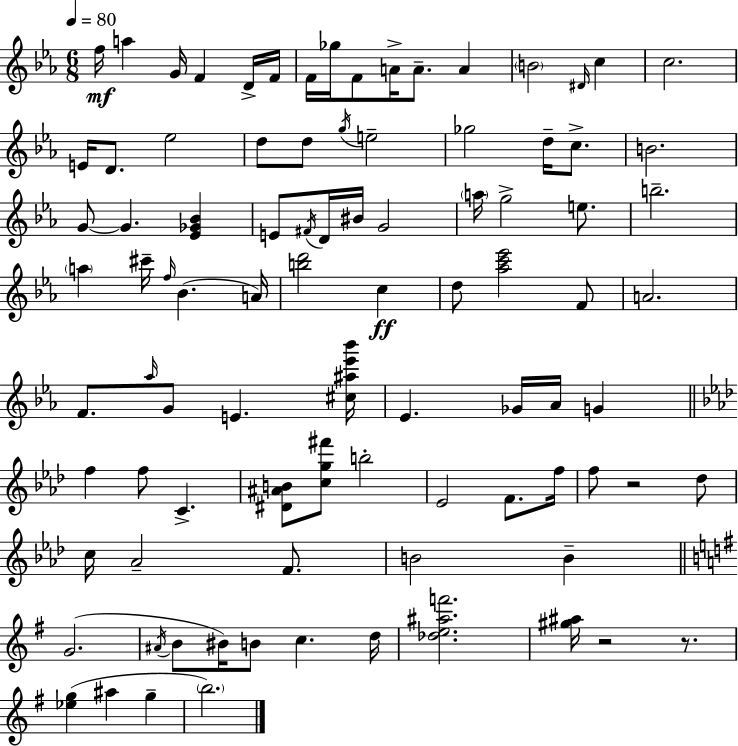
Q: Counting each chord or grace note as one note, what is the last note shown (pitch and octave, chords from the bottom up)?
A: B5